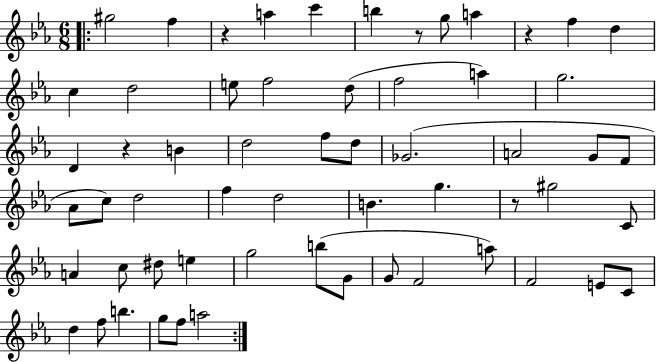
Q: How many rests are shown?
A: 5